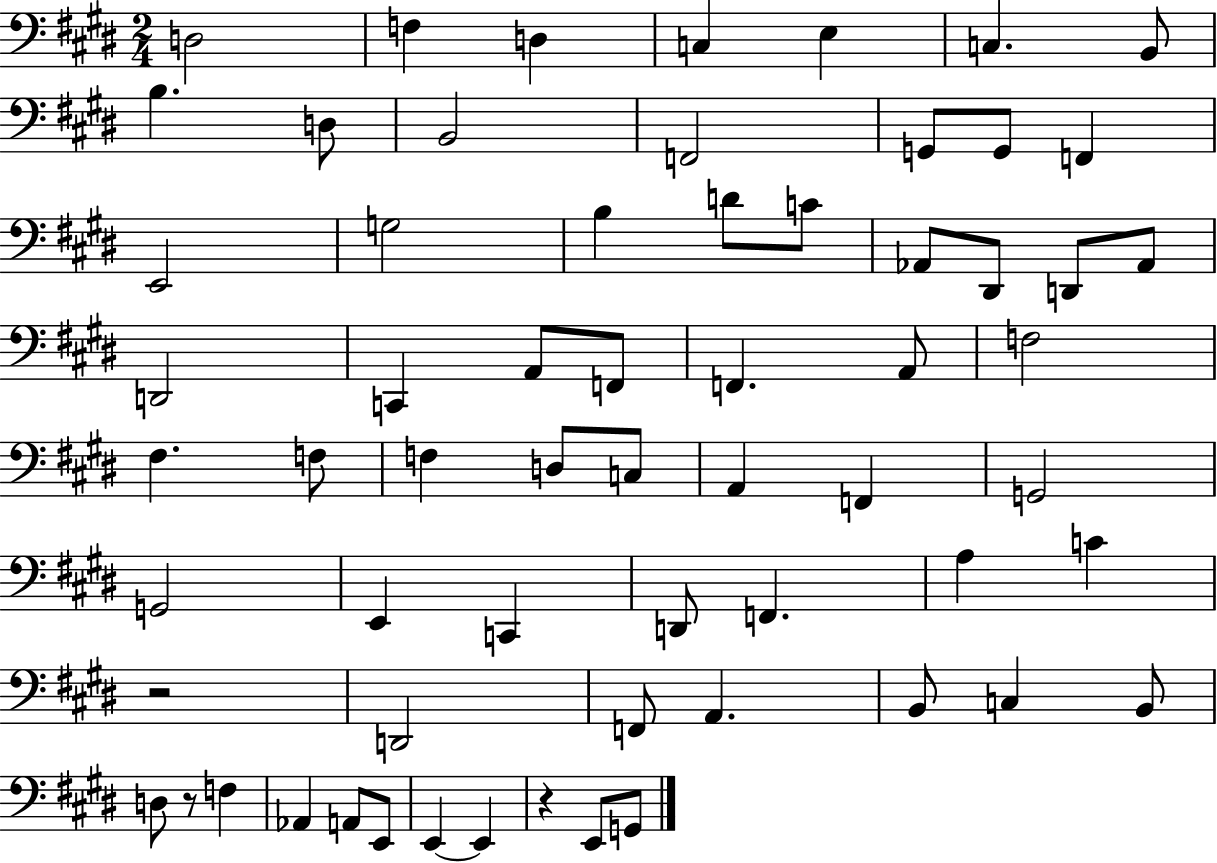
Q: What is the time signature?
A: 2/4